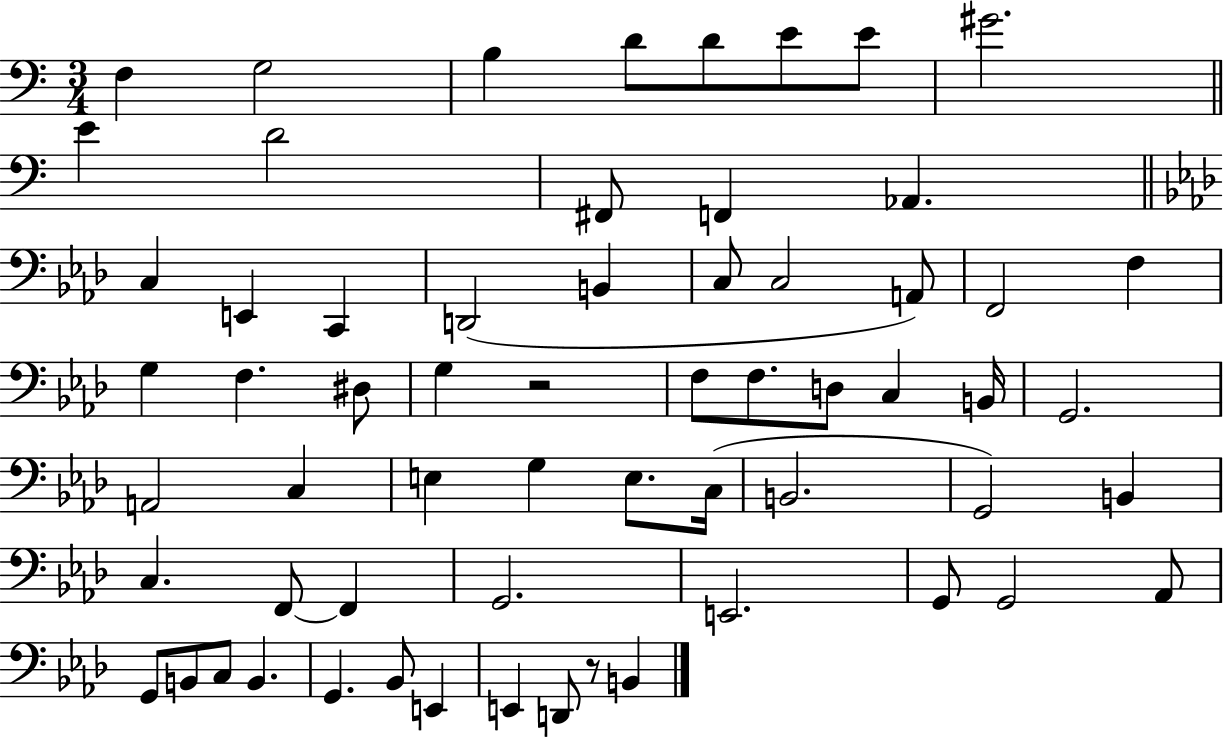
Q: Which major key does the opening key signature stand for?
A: C major